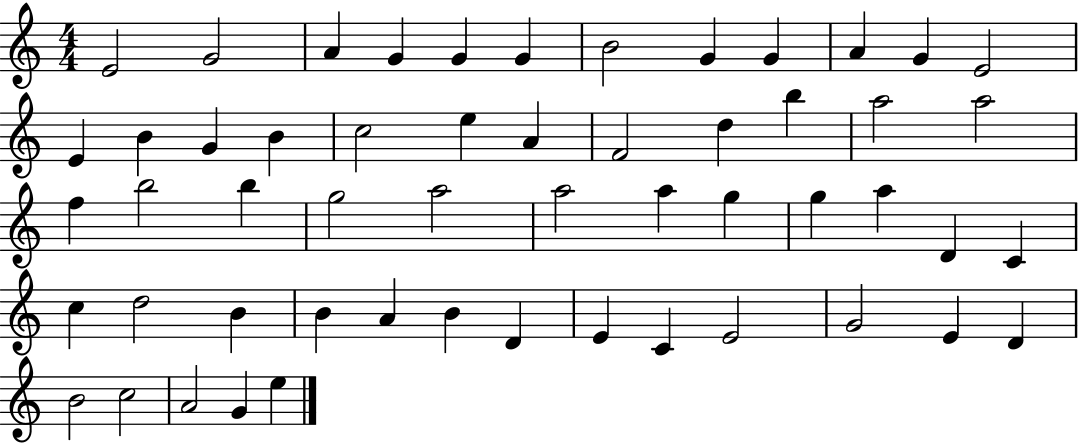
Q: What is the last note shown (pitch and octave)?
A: E5